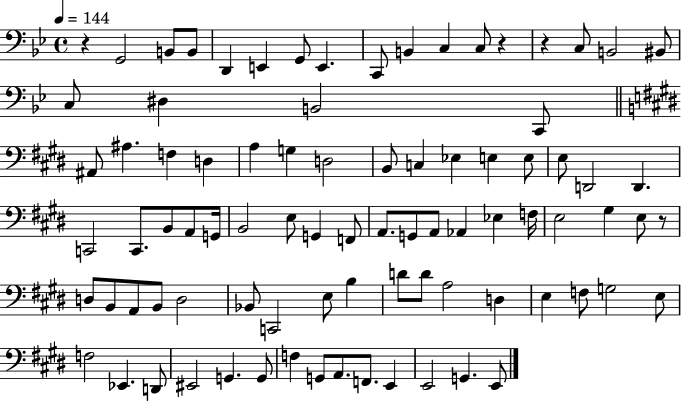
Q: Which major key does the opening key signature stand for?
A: Bb major